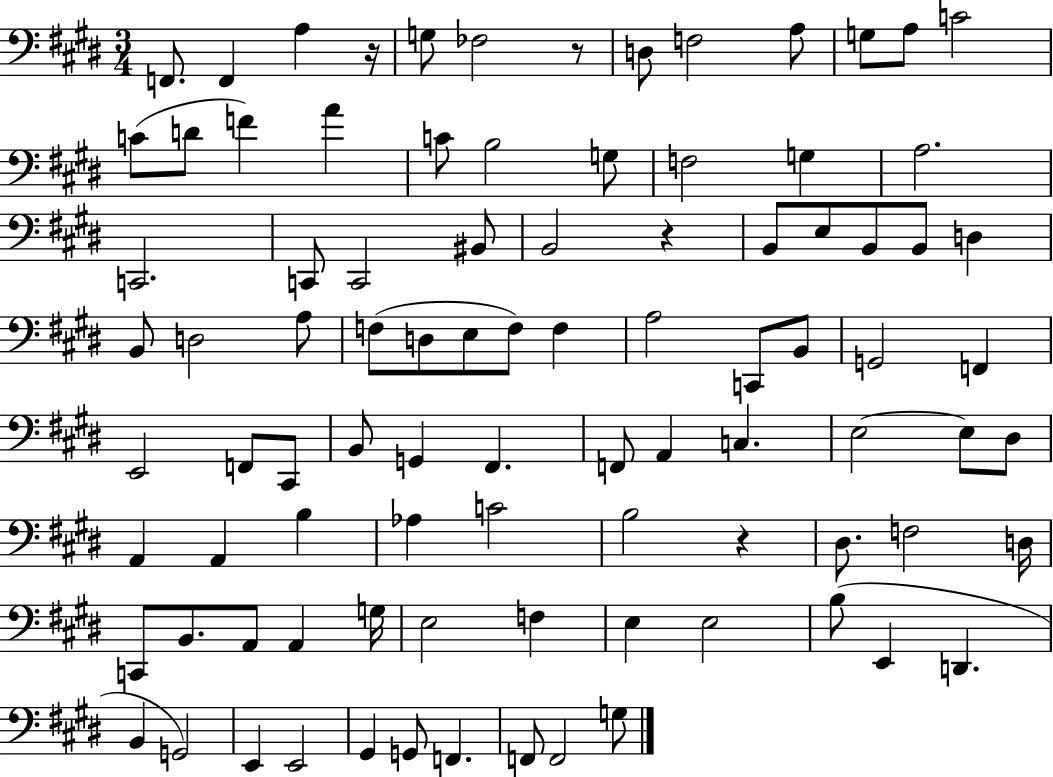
{
  \clef bass
  \numericTimeSignature
  \time 3/4
  \key e \major
  f,8. f,4 a4 r16 | g8 fes2 r8 | d8 f2 a8 | g8 a8 c'2 | \break c'8( d'8 f'4) a'4 | c'8 b2 g8 | f2 g4 | a2. | \break c,2. | c,8 c,2 bis,8 | b,2 r4 | b,8 e8 b,8 b,8 d4 | \break b,8 d2 a8 | f8( d8 e8 f8) f4 | a2 c,8 b,8 | g,2 f,4 | \break e,2 f,8 cis,8 | b,8 g,4 fis,4. | f,8 a,4 c4. | e2~ e8 dis8 | \break a,4 a,4 b4 | aes4 c'2 | b2 r4 | dis8. f2 d16 | \break c,8 b,8. a,8 a,4 g16 | e2 f4 | e4 e2 | b8( e,4 d,4. | \break b,4 g,2) | e,4 e,2 | gis,4 g,8 f,4. | f,8 f,2 g8 | \break \bar "|."
}